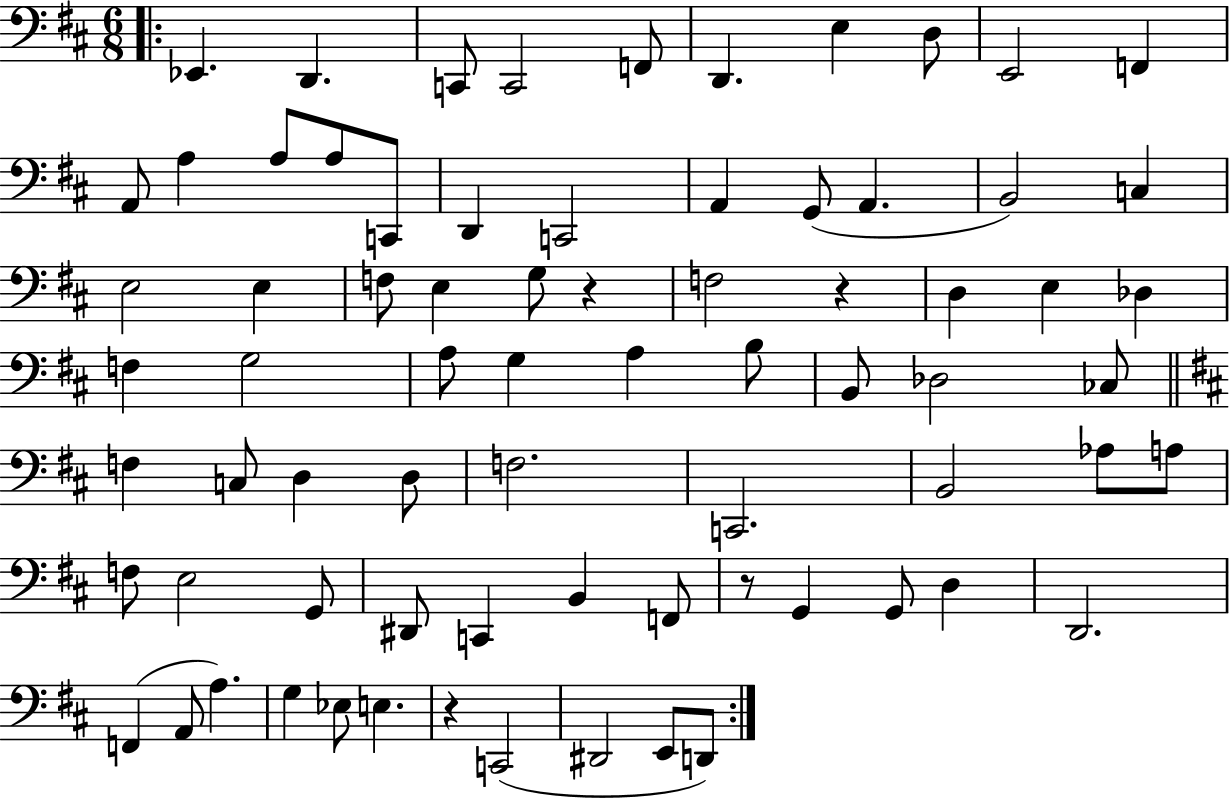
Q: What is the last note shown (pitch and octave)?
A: D2